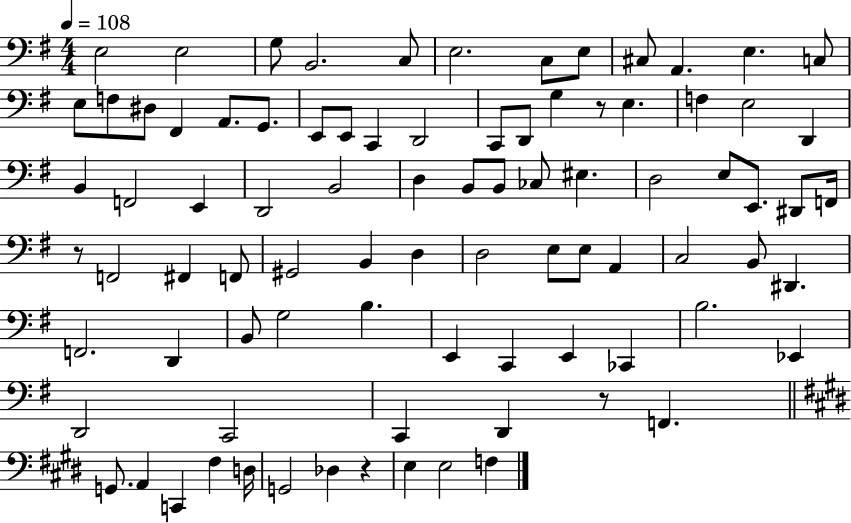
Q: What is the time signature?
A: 4/4